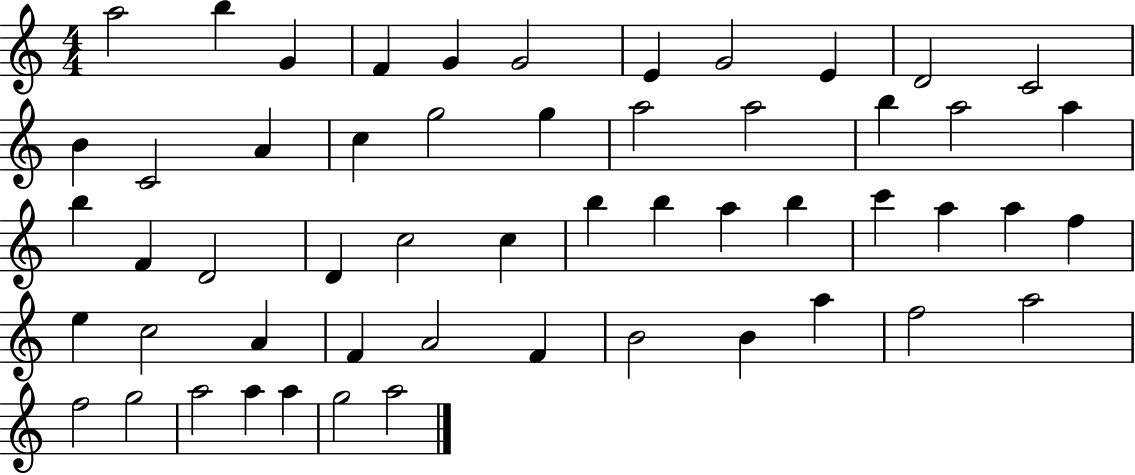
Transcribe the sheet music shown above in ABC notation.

X:1
T:
M:4/4
L:1/8
K:C
a4 b2 G2 | F2 G2 G4 | E2 G4 E2 | D4 C4 |
B2 C4 A2 | c2 g4 g2 | a4 a4 | b2 a4 a2 |
b2 F2 D4 | D2 c4 c2 | b2 b2 a2 b2 | c'2 a2 a2 f2 |
e2 c4 A2 | F2 A4 F2 | B4 B2 a2 | f4 a4 |
f4 g4 | a4 a2 a2 | g4 a4 |]